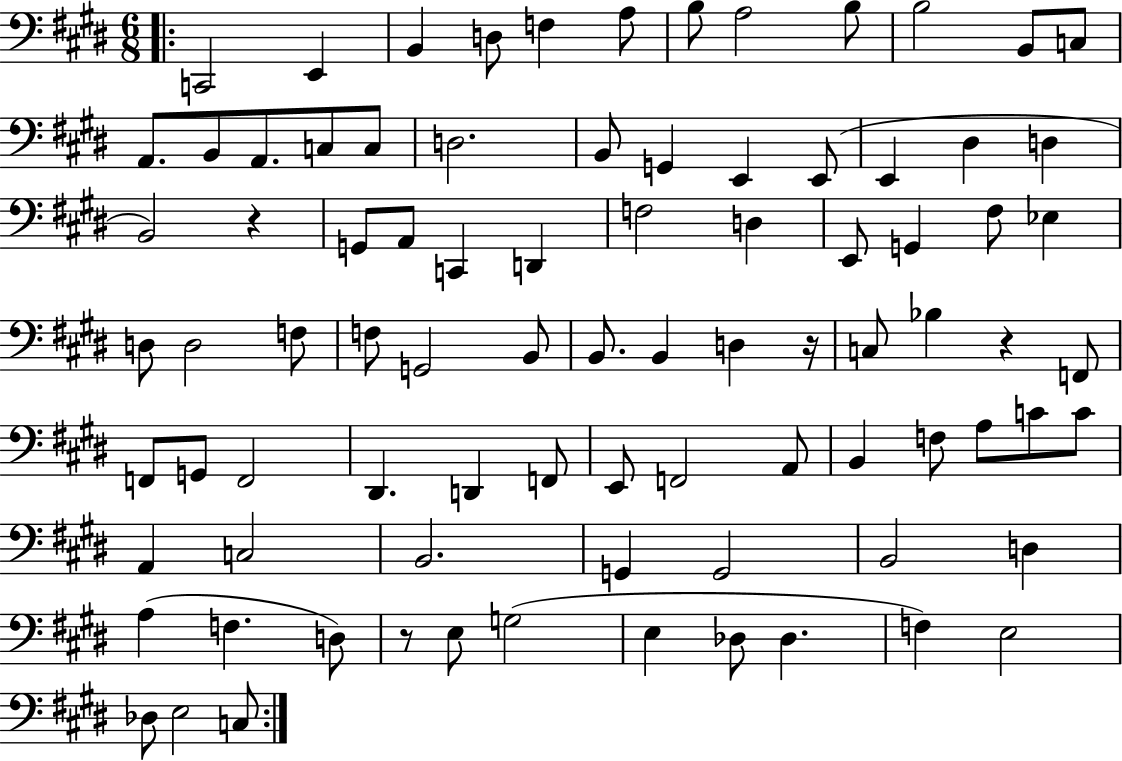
C2/h E2/q B2/q D3/e F3/q A3/e B3/e A3/h B3/e B3/h B2/e C3/e A2/e. B2/e A2/e. C3/e C3/e D3/h. B2/e G2/q E2/q E2/e E2/q D#3/q D3/q B2/h R/q G2/e A2/e C2/q D2/q F3/h D3/q E2/e G2/q F#3/e Eb3/q D3/e D3/h F3/e F3/e G2/h B2/e B2/e. B2/q D3/q R/s C3/e Bb3/q R/q F2/e F2/e G2/e F2/h D#2/q. D2/q F2/e E2/e F2/h A2/e B2/q F3/e A3/e C4/e C4/e A2/q C3/h B2/h. G2/q G2/h B2/h D3/q A3/q F3/q. D3/e R/e E3/e G3/h E3/q Db3/e Db3/q. F3/q E3/h Db3/e E3/h C3/e